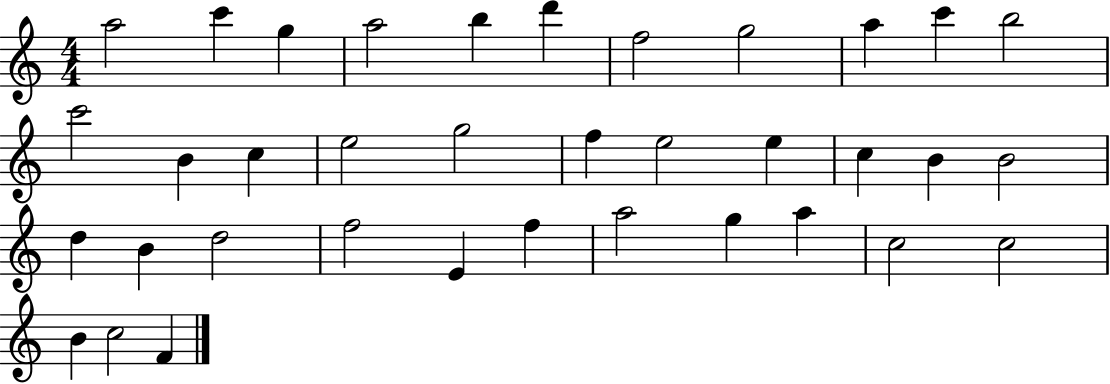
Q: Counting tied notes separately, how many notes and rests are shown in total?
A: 36